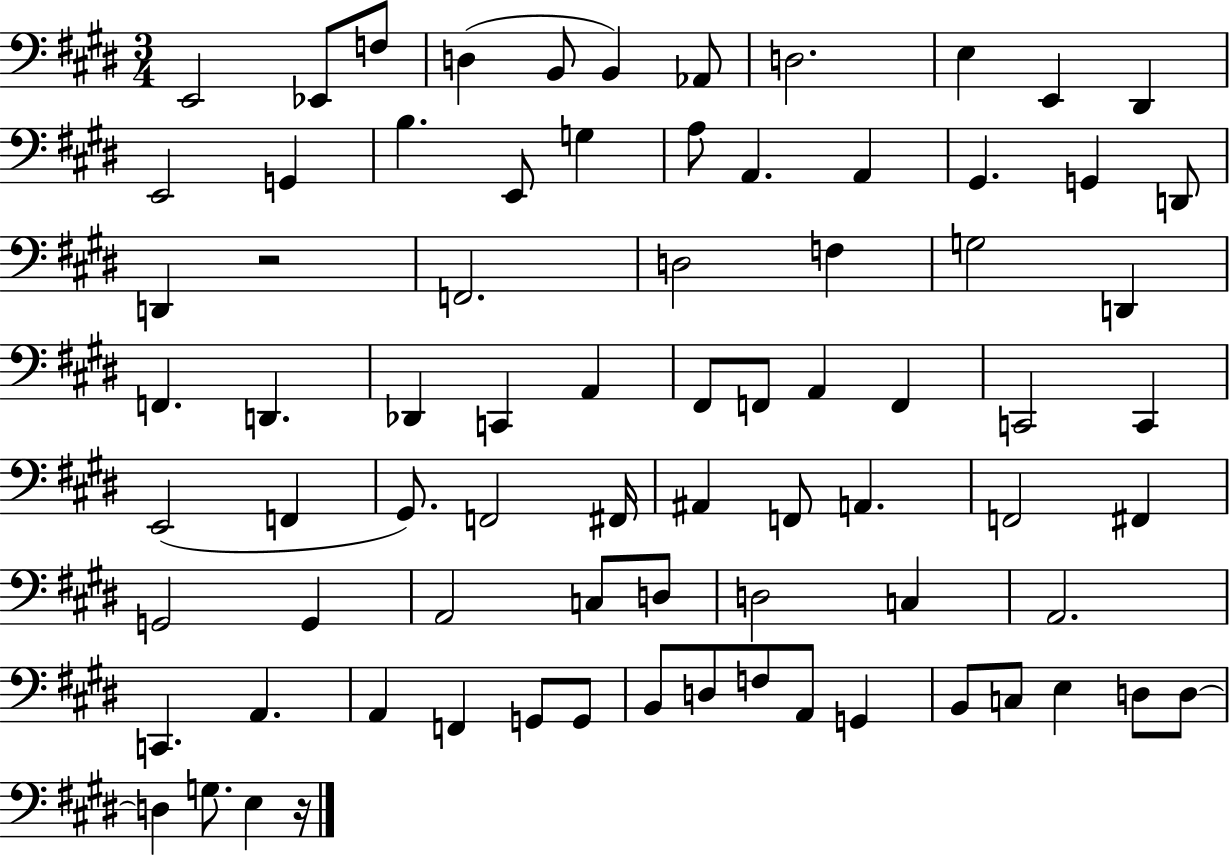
E2/h Eb2/e F3/e D3/q B2/e B2/q Ab2/e D3/h. E3/q E2/q D#2/q E2/h G2/q B3/q. E2/e G3/q A3/e A2/q. A2/q G#2/q. G2/q D2/e D2/q R/h F2/h. D3/h F3/q G3/h D2/q F2/q. D2/q. Db2/q C2/q A2/q F#2/e F2/e A2/q F2/q C2/h C2/q E2/h F2/q G#2/e. F2/h F#2/s A#2/q F2/e A2/q. F2/h F#2/q G2/h G2/q A2/h C3/e D3/e D3/h C3/q A2/h. C2/q. A2/q. A2/q F2/q G2/e G2/e B2/e D3/e F3/e A2/e G2/q B2/e C3/e E3/q D3/e D3/e D3/q G3/e. E3/q R/s